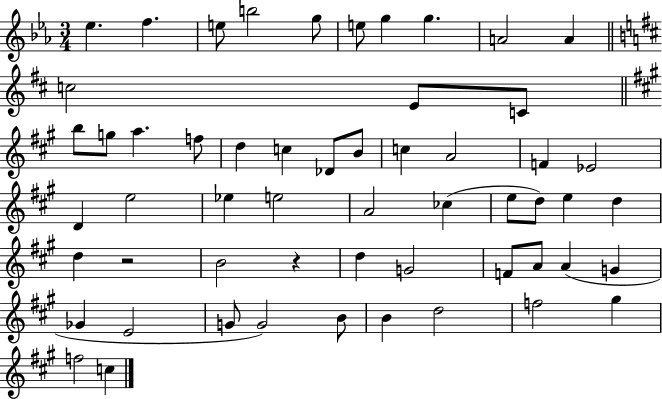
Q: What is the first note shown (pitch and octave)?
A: Eb5